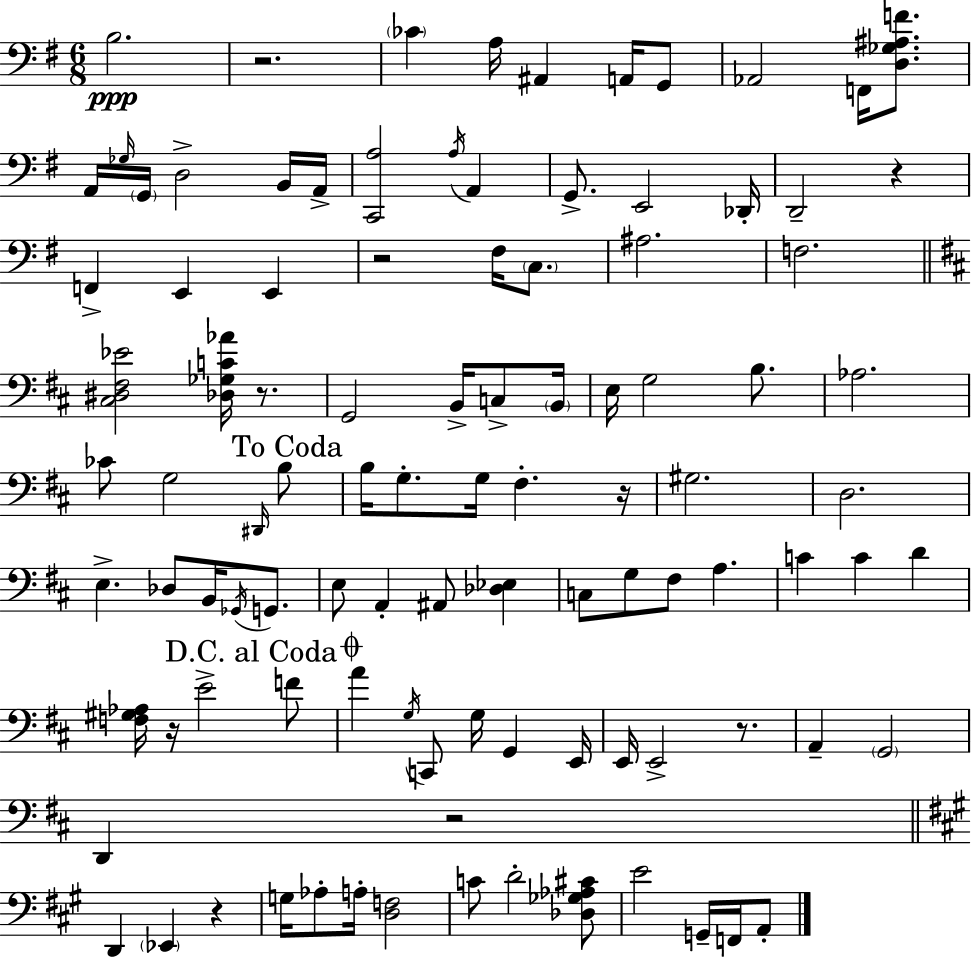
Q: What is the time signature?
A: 6/8